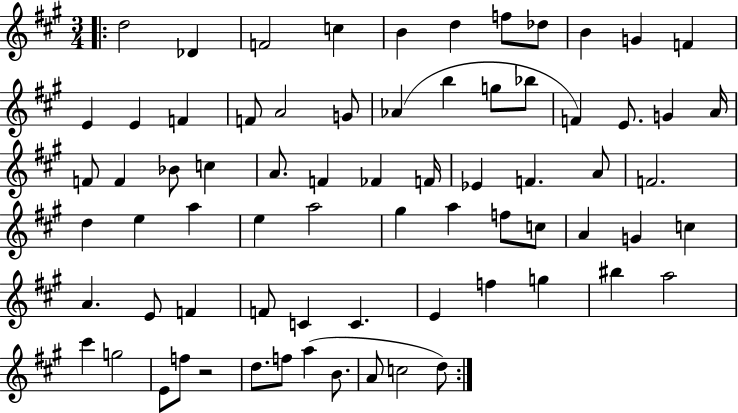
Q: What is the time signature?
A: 3/4